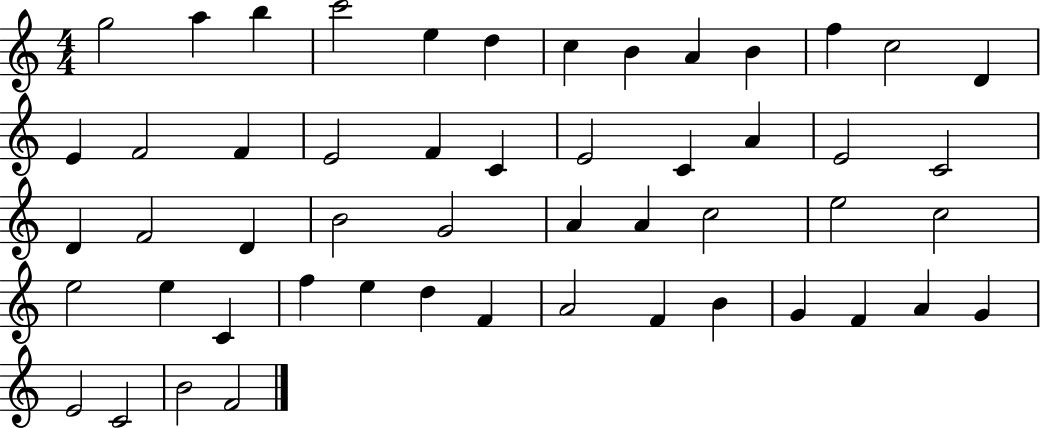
G5/h A5/q B5/q C6/h E5/q D5/q C5/q B4/q A4/q B4/q F5/q C5/h D4/q E4/q F4/h F4/q E4/h F4/q C4/q E4/h C4/q A4/q E4/h C4/h D4/q F4/h D4/q B4/h G4/h A4/q A4/q C5/h E5/h C5/h E5/h E5/q C4/q F5/q E5/q D5/q F4/q A4/h F4/q B4/q G4/q F4/q A4/q G4/q E4/h C4/h B4/h F4/h